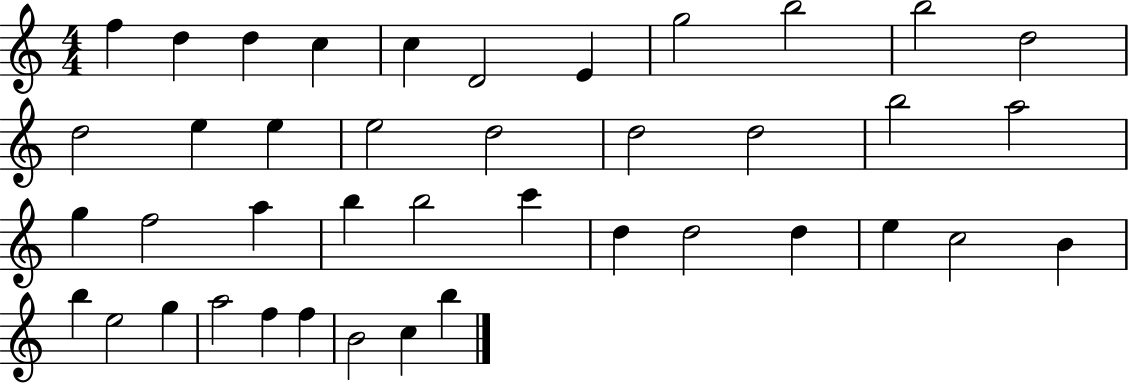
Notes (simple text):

F5/q D5/q D5/q C5/q C5/q D4/h E4/q G5/h B5/h B5/h D5/h D5/h E5/q E5/q E5/h D5/h D5/h D5/h B5/h A5/h G5/q F5/h A5/q B5/q B5/h C6/q D5/q D5/h D5/q E5/q C5/h B4/q B5/q E5/h G5/q A5/h F5/q F5/q B4/h C5/q B5/q